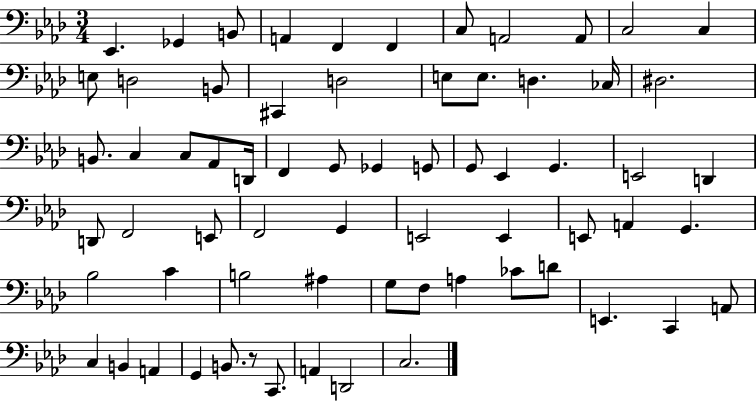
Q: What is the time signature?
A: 3/4